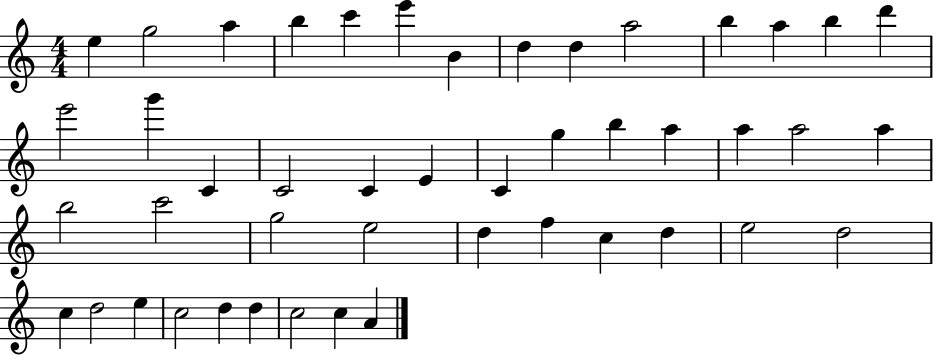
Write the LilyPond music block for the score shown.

{
  \clef treble
  \numericTimeSignature
  \time 4/4
  \key c \major
  e''4 g''2 a''4 | b''4 c'''4 e'''4 b'4 | d''4 d''4 a''2 | b''4 a''4 b''4 d'''4 | \break e'''2 g'''4 c'4 | c'2 c'4 e'4 | c'4 g''4 b''4 a''4 | a''4 a''2 a''4 | \break b''2 c'''2 | g''2 e''2 | d''4 f''4 c''4 d''4 | e''2 d''2 | \break c''4 d''2 e''4 | c''2 d''4 d''4 | c''2 c''4 a'4 | \bar "|."
}